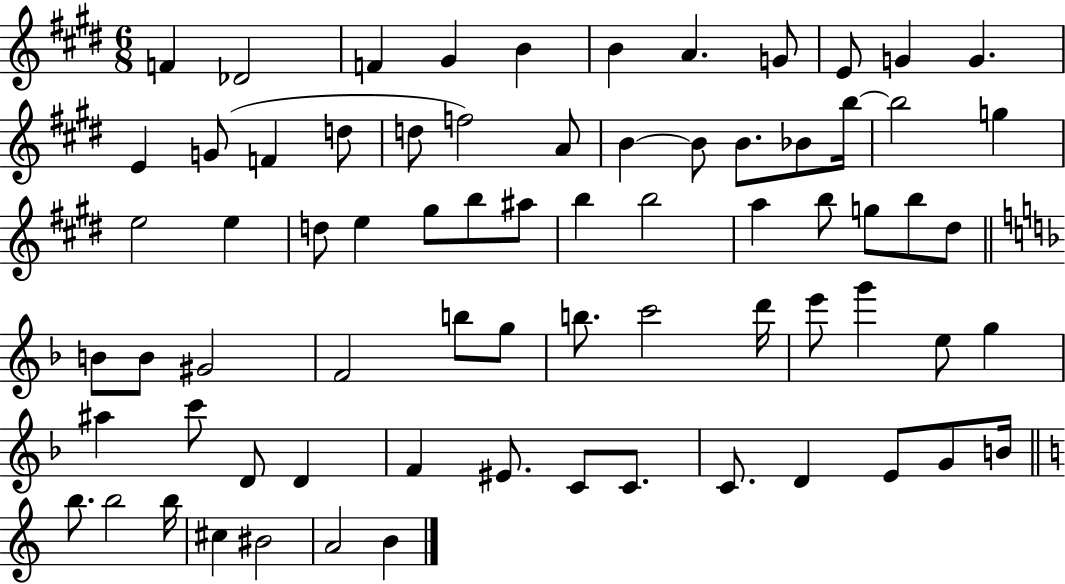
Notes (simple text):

F4/q Db4/h F4/q G#4/q B4/q B4/q A4/q. G4/e E4/e G4/q G4/q. E4/q G4/e F4/q D5/e D5/e F5/h A4/e B4/q B4/e B4/e. Bb4/e B5/s B5/h G5/q E5/h E5/q D5/e E5/q G#5/e B5/e A#5/e B5/q B5/h A5/q B5/e G5/e B5/e D#5/e B4/e B4/e G#4/h F4/h B5/e G5/e B5/e. C6/h D6/s E6/e G6/q E5/e G5/q A#5/q C6/e D4/e D4/q F4/q E#4/e. C4/e C4/e. C4/e. D4/q E4/e G4/e B4/s B5/e. B5/h B5/s C#5/q B#4/h A4/h B4/q